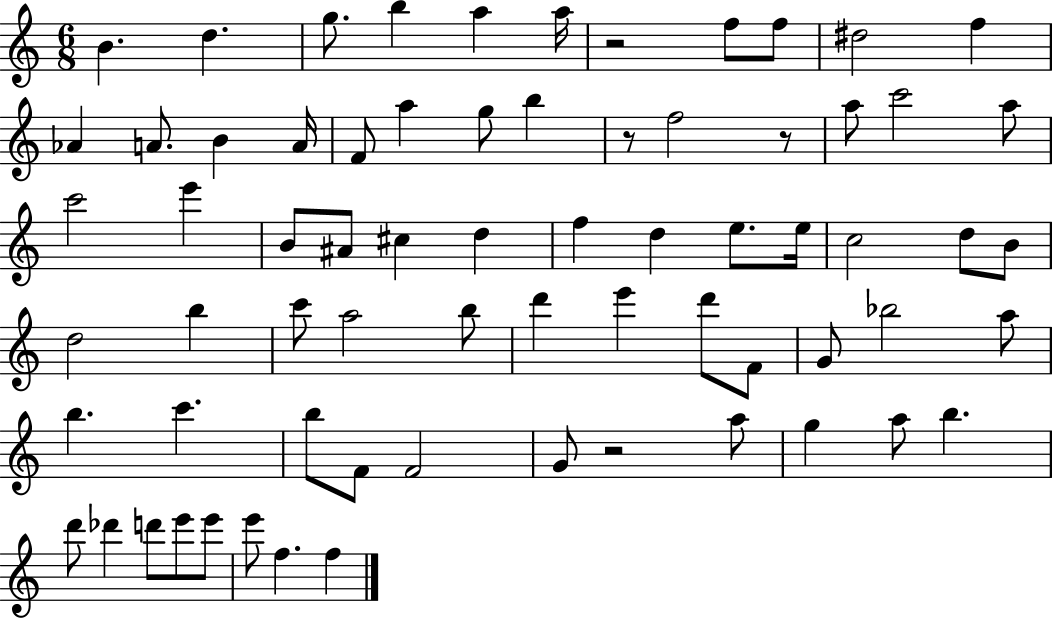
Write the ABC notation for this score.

X:1
T:
M:6/8
L:1/8
K:C
B3 d3 | g3/2 b2 a2 a/2 | z4 f f | ^d4 f2 |
_A2 =A3/2 B2 =A/2 | F a2 g b2 | z f4 z | a c'4 a |
c'4 e'2 | B ^A ^c2 d2 | f2 d2 e3/2 e/2 | c4 d B |
d4 b2 | c' a4 b | d'2 e'2 d' F | G _b4 a |
b3 c'3 | b F F4 | G z4 a | g2 a b3 |
d' _d'2 =d' e' e' | e' f3 f2 |]